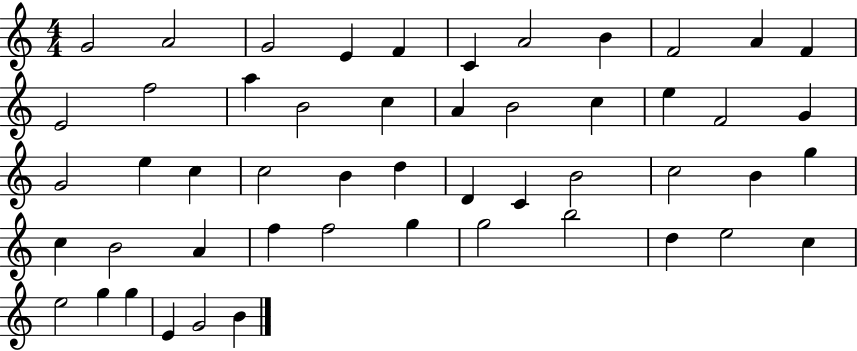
{
  \clef treble
  \numericTimeSignature
  \time 4/4
  \key c \major
  g'2 a'2 | g'2 e'4 f'4 | c'4 a'2 b'4 | f'2 a'4 f'4 | \break e'2 f''2 | a''4 b'2 c''4 | a'4 b'2 c''4 | e''4 f'2 g'4 | \break g'2 e''4 c''4 | c''2 b'4 d''4 | d'4 c'4 b'2 | c''2 b'4 g''4 | \break c''4 b'2 a'4 | f''4 f''2 g''4 | g''2 b''2 | d''4 e''2 c''4 | \break e''2 g''4 g''4 | e'4 g'2 b'4 | \bar "|."
}